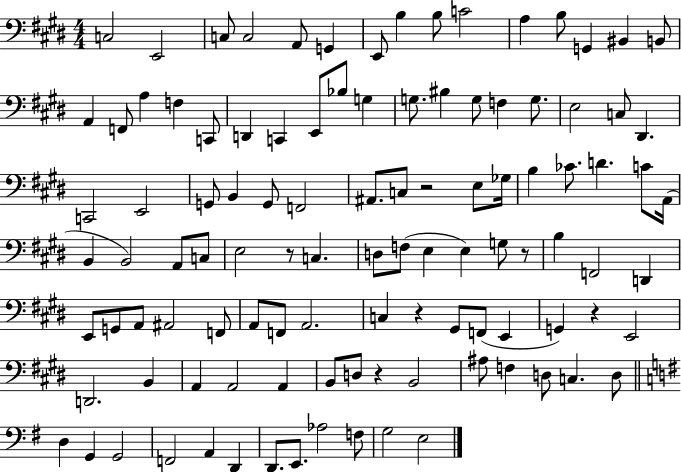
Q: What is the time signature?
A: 4/4